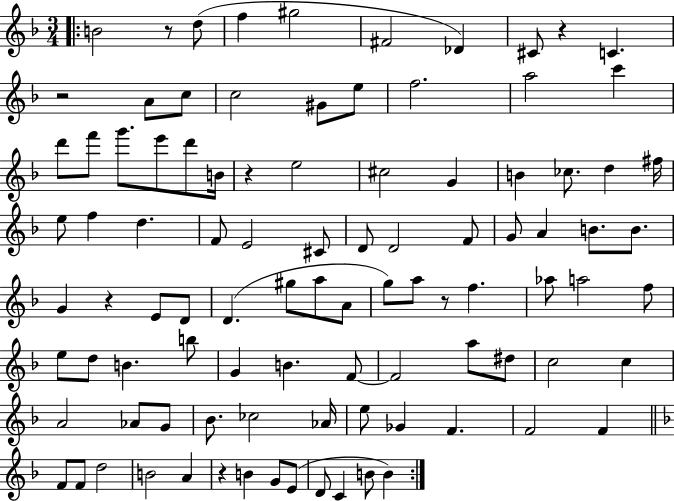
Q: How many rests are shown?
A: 7